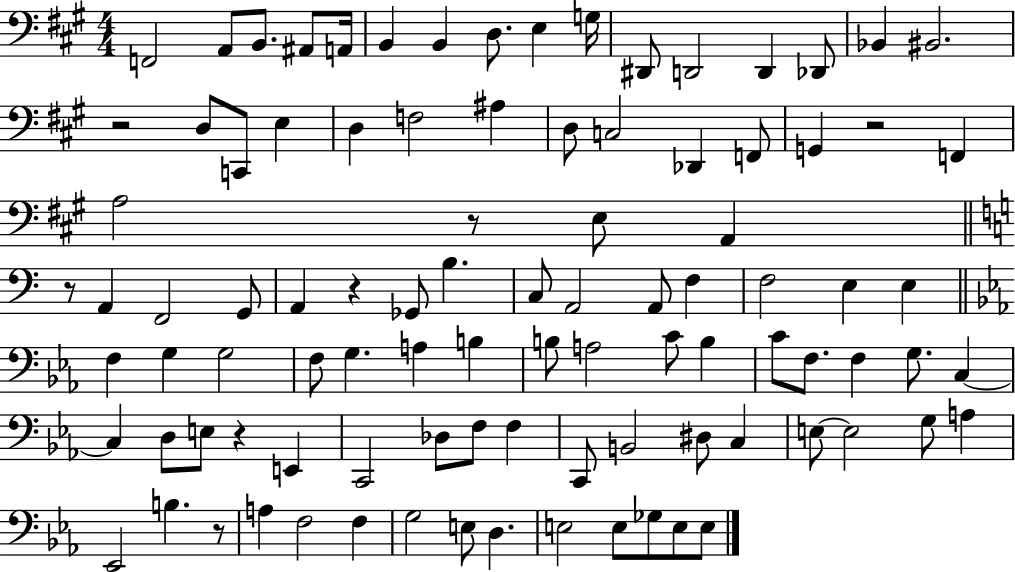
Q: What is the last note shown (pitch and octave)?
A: E3